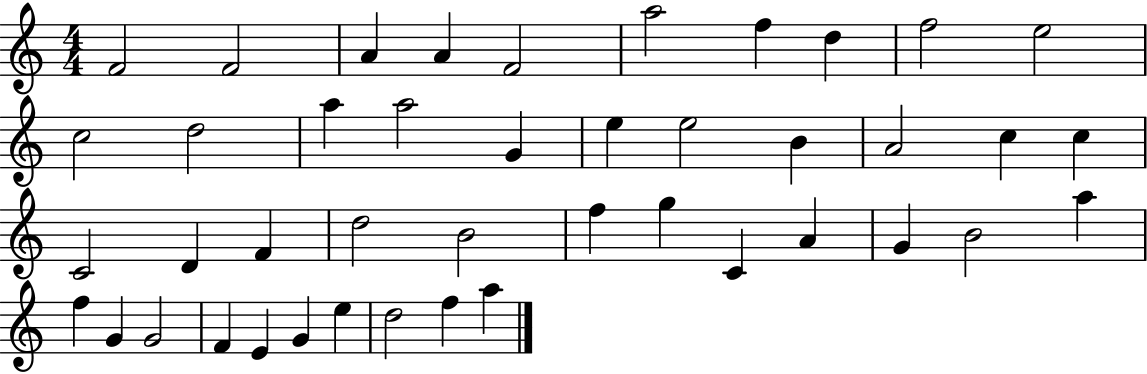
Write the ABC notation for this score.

X:1
T:
M:4/4
L:1/8
K:C
F4 F4 | A2 A2 F4 | a4 f2 d2 | f4 e4 |
c4 d4 | a2 a4 G2 | e2 e4 B2 | A4 c2 c2 |
C4 D2 F2 | d4 B4 | f2 g2 C2 A2 | G2 B4 a2 |
f2 G2 G4 | F2 E2 G2 e2 | d4 f2 a2 |]